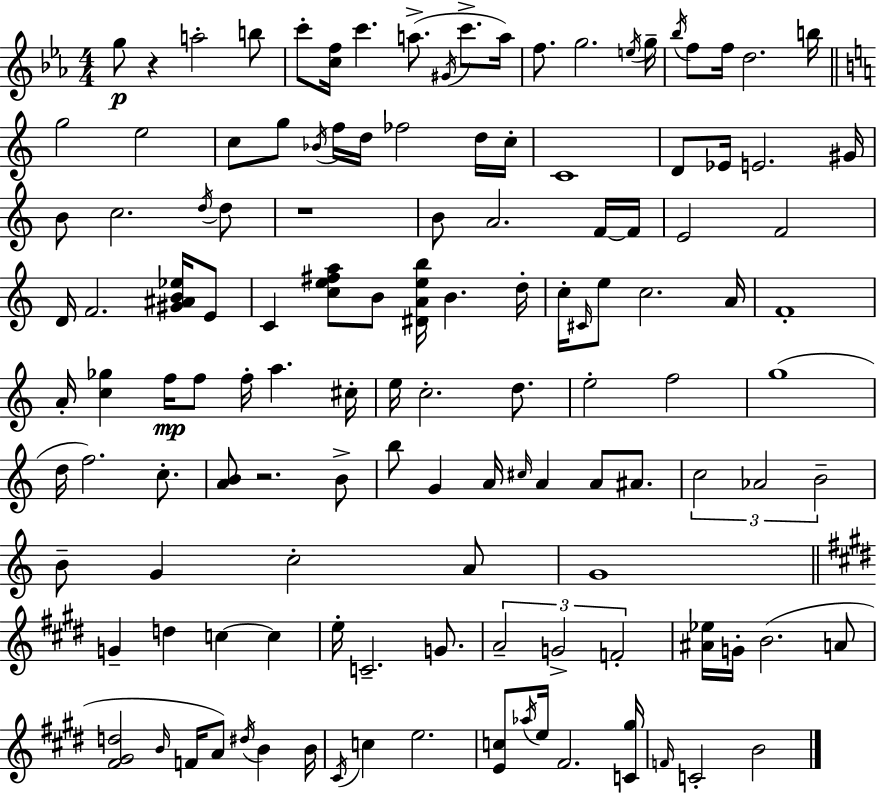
G5/e R/q A5/h B5/e C6/e [C5,F5]/s C6/q. A5/e. {G#4/s} C6/e. A5/s F5/e. G5/h. {E5/s} G5/s {Bb5/s} F5/e F5/s D5/h. B5/s G5/h E5/h C5/e G5/e {Bb4/s} F5/s D5/s Fb5/h D5/s C5/s C4/w D4/e Eb4/s E4/h. G#4/s B4/e C5/h. {D5/s} D5/e R/w B4/e A4/h. F4/s F4/s E4/h F4/h D4/s F4/h. [G#4,A#4,B4,Eb5]/s E4/e C4/q [C5,E5,F#5,A5]/e B4/e [D#4,A4,E5,B5]/s B4/q. D5/s C5/s {C#4/s} E5/e C5/h. A4/s F4/w A4/s [C5,Gb5]/q F5/s F5/e F5/s A5/q. C#5/s E5/s C5/h. D5/e. E5/h F5/h G5/w D5/s F5/h. C5/e. [A4,B4]/e R/h. B4/e B5/e G4/q A4/s {C#5/s} A4/q A4/e A#4/e. 3(C5/h Ab4/h B4/h) B4/e G4/q C5/h A4/e G4/w G4/q D5/q C5/q C5/q E5/s C4/h. G4/e. 3(A4/h G4/h F4/h) [A#4,Eb5]/s G4/s B4/h. A4/e [F#4,G#4,D5]/h {B4/s} F4/s A4/e {D#5/s} B4/q B4/s {C#4/s} C5/q E5/h. [E4,C5]/e {Ab5/s} E5/s F#4/h. [C4,G#5]/s {F4/s} C4/h B4/h